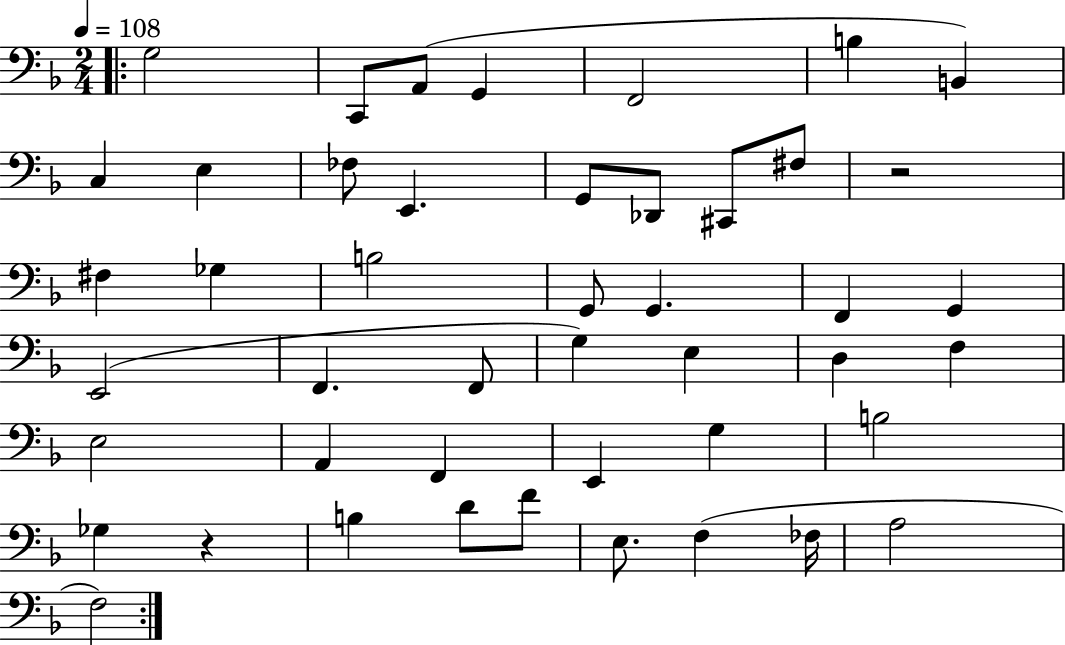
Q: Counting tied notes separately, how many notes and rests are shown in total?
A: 46